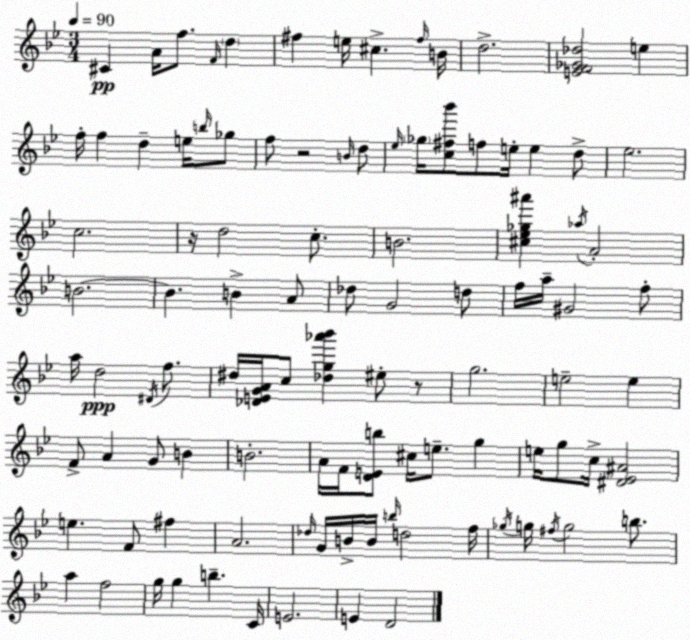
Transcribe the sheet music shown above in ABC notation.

X:1
T:
M:3/4
L:1/8
Q:1/4=90
K:Bb
!pp!^C2 A/2 f3/2 {F/2} d2 | ^f2 =e/2 !accent!^c3 {^f/2} =B/2 | !accent!d6 | [=EF_G_d]4 =e2 |
.f/2 f2 !tenuto!d2 =e/2 {=b/2} _g | f z4 {=B/2} d | {e/2} _g/2 [c^fb'] =f .=e/2 =e2 !accent!d | e6 |
c6 | z/2 d4 .c3/2 | =B6 | [^ce_g^a']2 {/_a/2} .=A4 |
=B6- | =B3 !accent!=B2 A | _d G4 =d | f/2 !tenuto!a/2 ^G4 .f |
a/2 !ppp!d4 {/^D/2} f3/2 | ^d/2 [_D=EGA]/2 c [_dg_a'b']2 .^e z | g6 | !tenuto!=e4 =e2 |
!accent!F A2 G =B2 | .=B6 | A/2 F/2 [D=E=b] ^c/2 !tenuto!=e3/2 g2 | =e/2 g !accent!c/2 [^D_E^A]4 |
=e3 F ^f2 | A6 | {_d/2} G/2 !accent!=B/2 =B/2 {=b/2} =d4 f/2 | {/_g/2} =g/2 {/^f/2} =g4 =b3/2 |
a2 f4 | g/2 g2 !tenuto!=b3 C/2 | =E6 | =E2 D4 |]